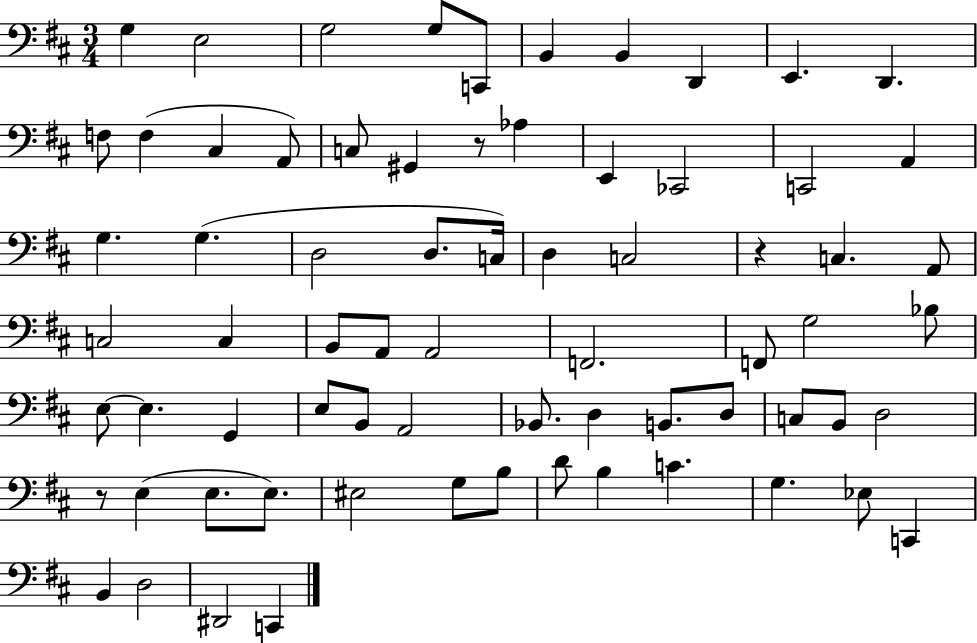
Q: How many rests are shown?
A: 3